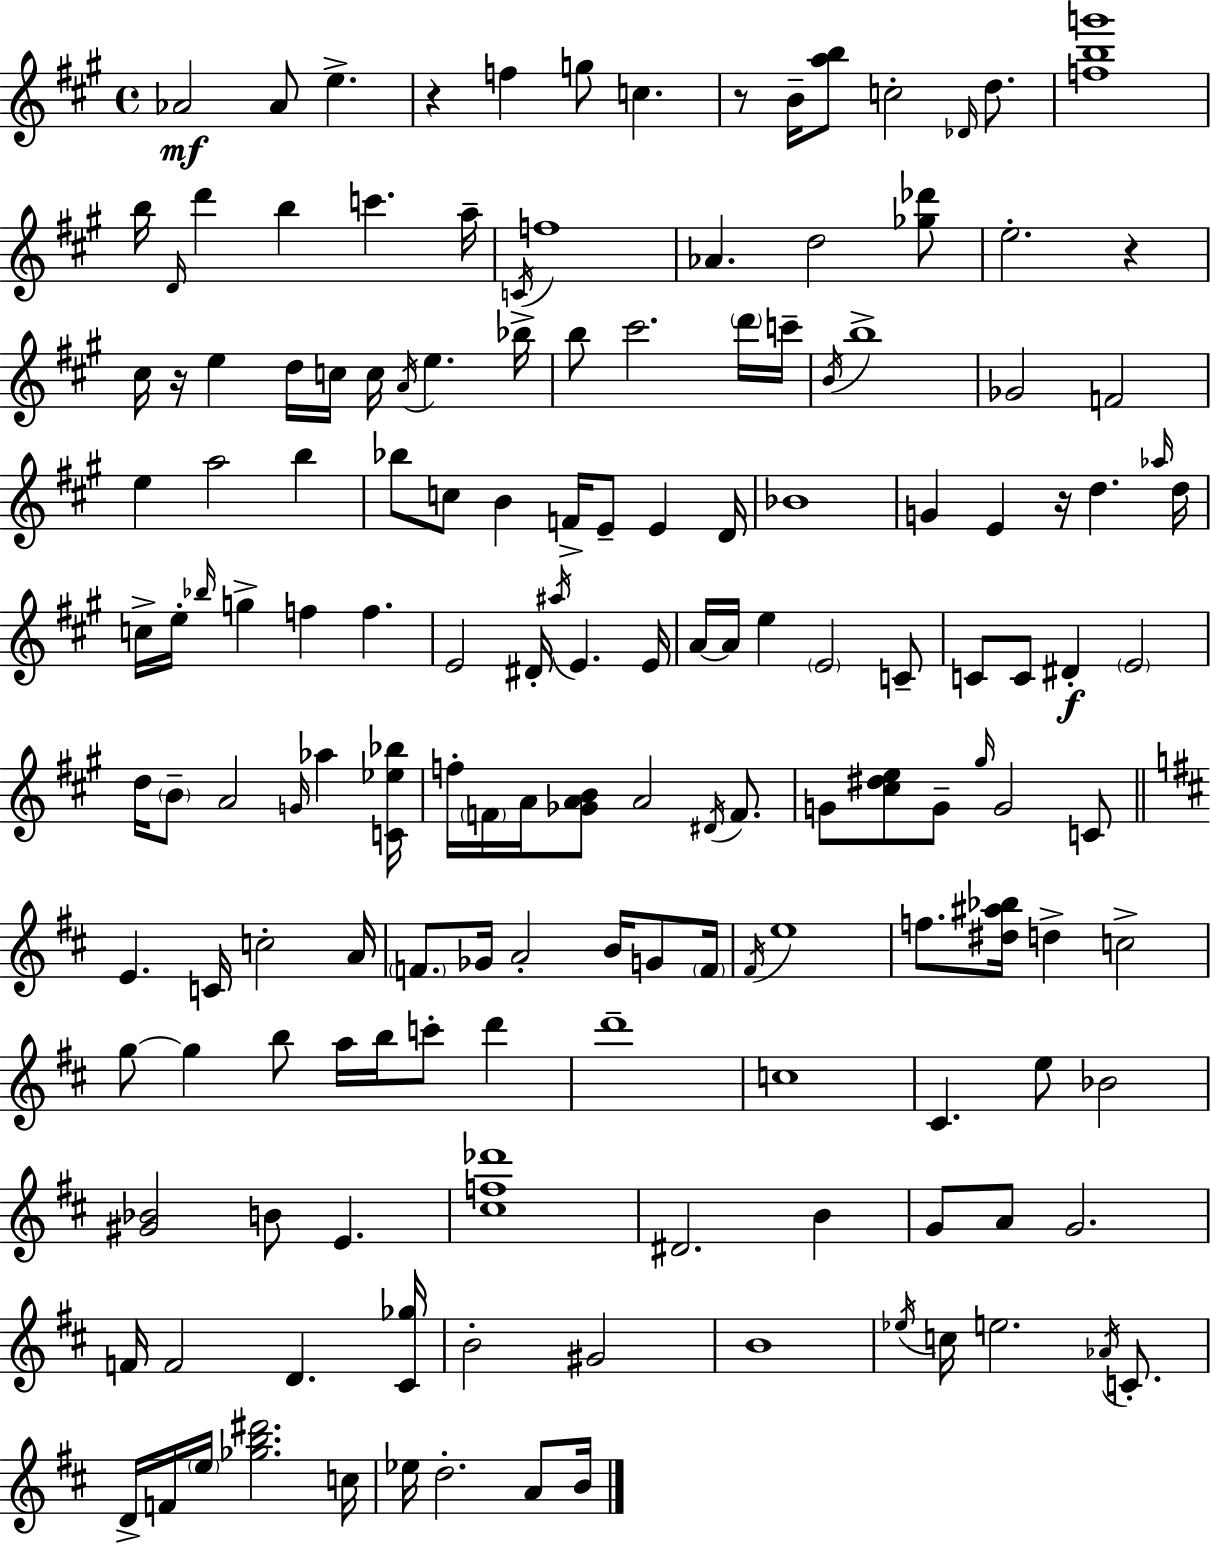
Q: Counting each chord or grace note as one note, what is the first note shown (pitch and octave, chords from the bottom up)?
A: Ab4